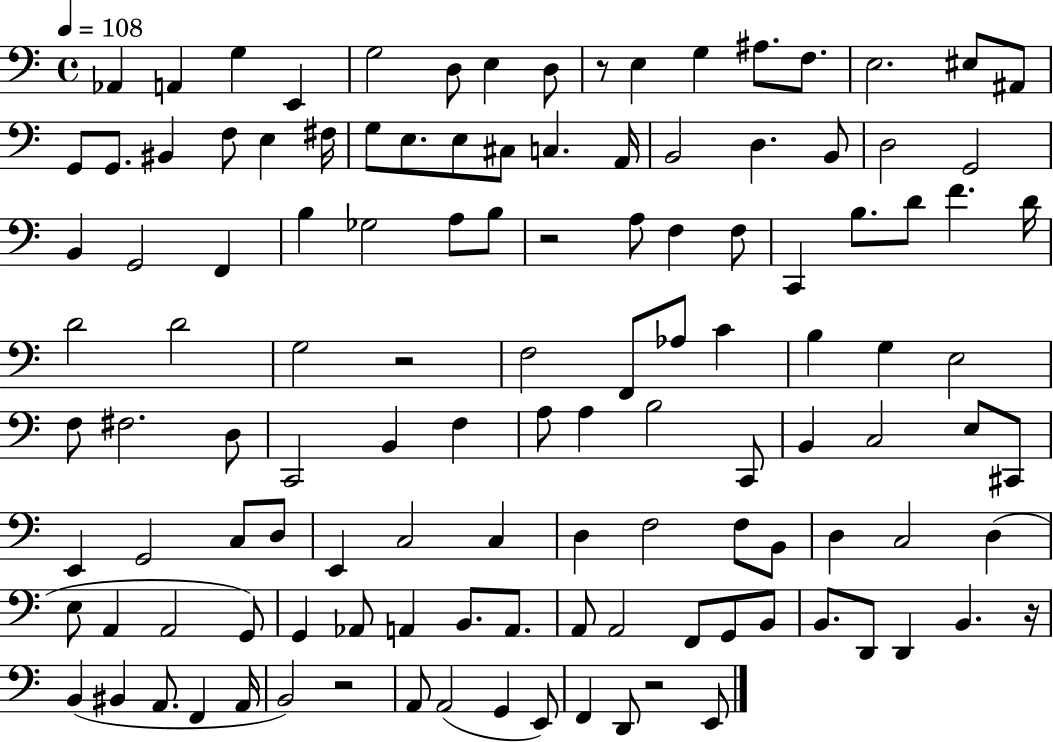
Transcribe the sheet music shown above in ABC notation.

X:1
T:
M:C
L:1/8
Q:1/4=108
K:C clef=bass
_A,,2 =A,,2 G,2 E,,2 | G,4 D, E,2 D, | z E,2 G,2 ^A,3/2 F,3/2 | E,6 ^E, ^A,, |
G,, G,,3/2 ^B,,2 F, E,2 ^F,/2 | G, E,3/2 E, ^C, =C,3 A,,/2 | B,,4 D,3 B,, | D,4 G,,4 |
B,,2 G,,4 F,,2 | B,2 _G,4 A, B, | z4 A, F,2 F, | C,,2 B,3/2 D F3 D/2 |
D4 D4 | G,4 z4 | F,4 F,, _A, C2 | B,2 G,2 E,4 |
F, ^F,6 D, | C,,4 B,,2 F,2 | A, A,2 B,4 C,, | B,,2 C,4 E, ^C,, |
E,,2 G,,4 C, D, | E,,2 C,4 C,2 | D,2 F,4 F, B,, | D,2 C,4 (D,2 |
E, A,,2 A,,4 G,,) | G,,2 _A,, =A,,2 B,,3/2 =A,,3/2 | A,, A,,4 F,, G,, B,, | B,,3/2 D,, D,,2 B,,3 z/2 |
(B,,2 ^B,,2 A,,3/2 F,,2 A,,/2 | B,,4) z4 | A,, (A,,4 G,,2 E,,) | F,,2 D,, z4 E,, |]